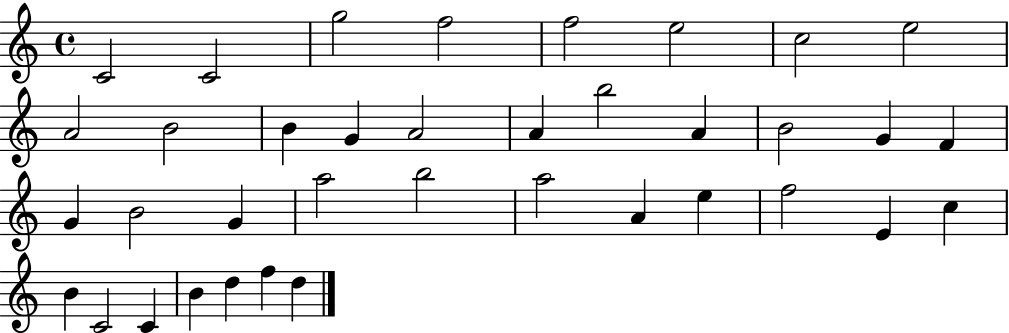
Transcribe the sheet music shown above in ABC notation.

X:1
T:
M:C
L:1/8
K:C
C4 C4 | g4 f4 | f4 e4 | c4 e4 |
A4 B4 | B2 G2 A4 | A2 b4 A2 | B4 G2 F2 |
G2 B4 G2 | a4 b4 | a4 A2 e2 | f4 E2 c2 |
B2 C4 C2 | B2 d2 f2 d2 |]